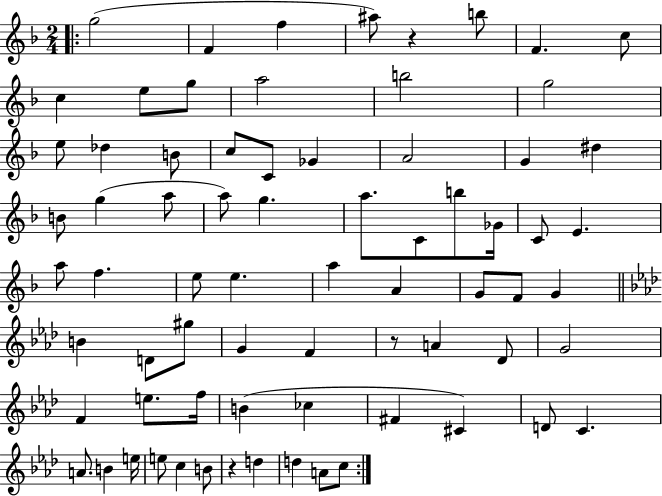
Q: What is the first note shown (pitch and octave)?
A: G5